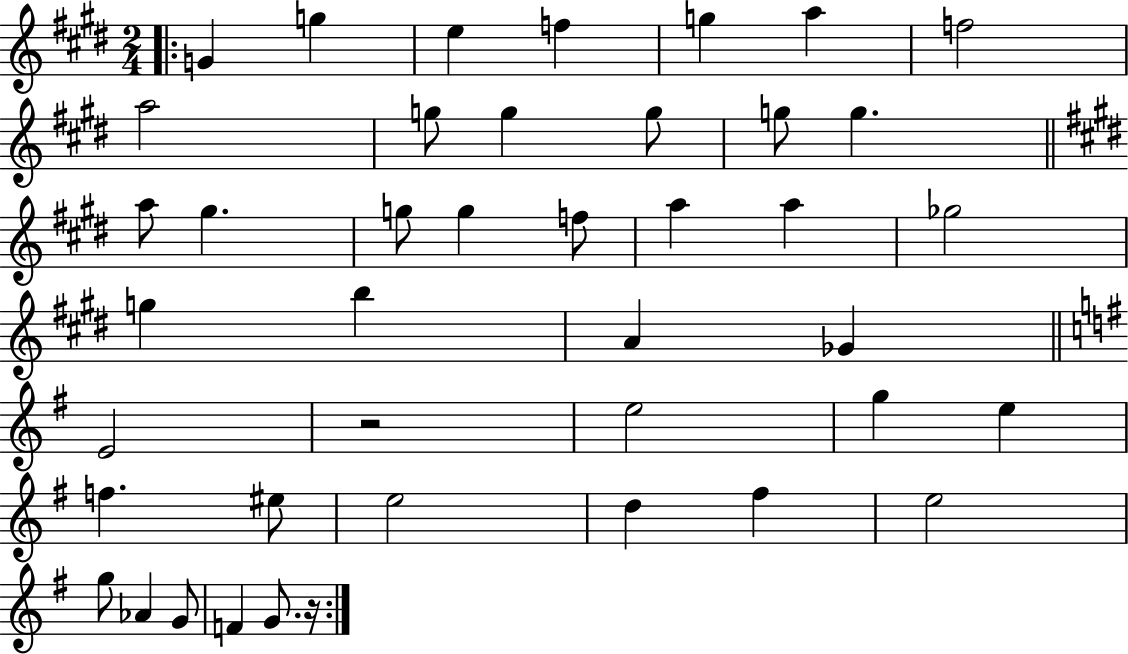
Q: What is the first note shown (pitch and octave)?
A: G4